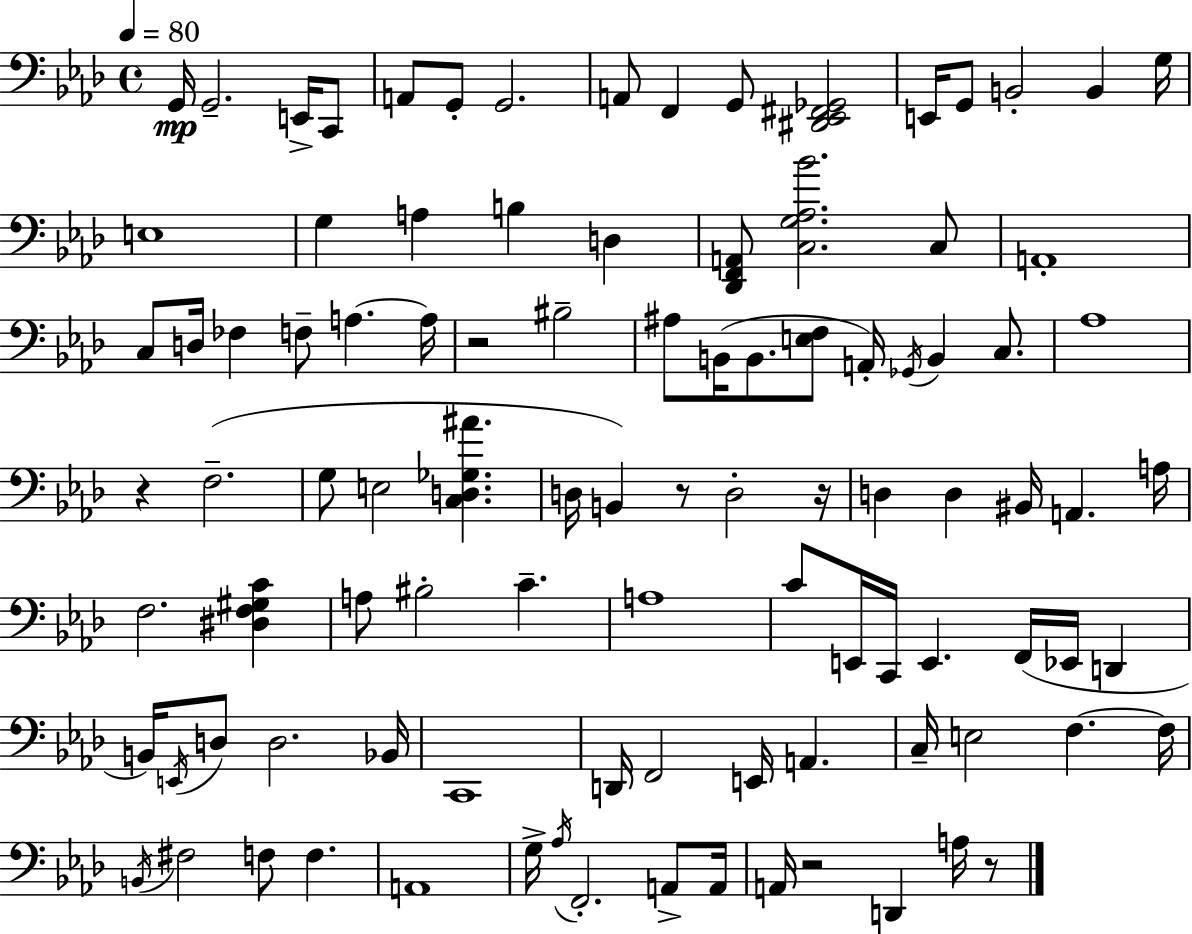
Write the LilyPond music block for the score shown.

{
  \clef bass
  \time 4/4
  \defaultTimeSignature
  \key aes \major
  \tempo 4 = 80
  g,16\mp g,2.-- e,16-> c,8 | a,8 g,8-. g,2. | a,8 f,4 g,8 <dis, ees, fis, ges,>2 | e,16 g,8 b,2-. b,4 g16 | \break e1 | g4 a4 b4 d4 | <des, f, a,>8 <c g aes bes'>2. c8 | a,1-. | \break c8 d16 fes4 f8-- a4.~ a16 | r2 bis2-- | ais8 b,16( b,8. <e f>8 a,16-.) \acciaccatura { ges,16 } b,4 c8. | aes1 | \break r4 f2.--( | g8 e2 <c d ges ais'>4. | d16 b,4) r8 d2-. r16 | d4 d4 bis,16 a,4. a16 | \break f2. <dis f gis c'>4 | a8 bis2-. c'4.-- | a1 | c'8 e,16 c,16 e,4. f,16( ees,16 d,4 | \break b,16) \acciaccatura { e,16 } d8 d2. bes,16 | c,1 | d,16 f,2 e,16 a,4. | c16-- e2 f4.~ f16 | \break \acciaccatura { b,16 } fis2 f8 f4. | a,1 | g16-> \acciaccatura { aes16 } f,2.-. a,8-> a,16 | a,16 r2 d,4 a16 r8 | \break \bar "|."
}